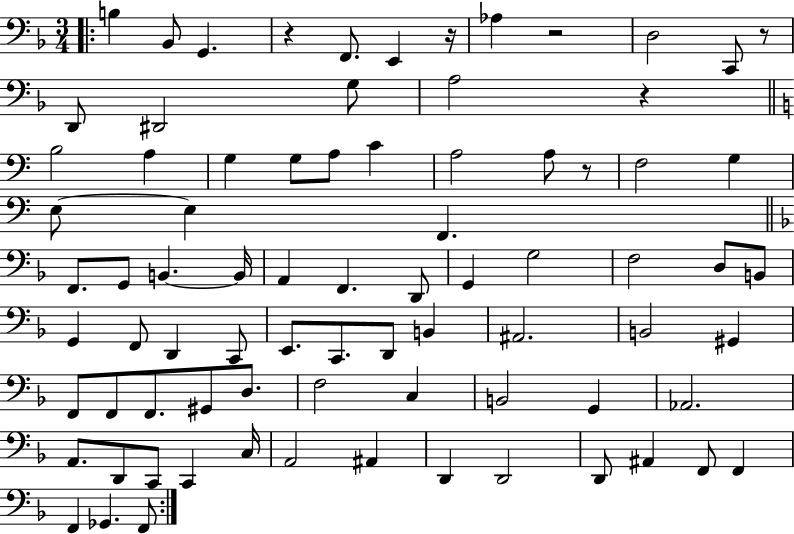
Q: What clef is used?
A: bass